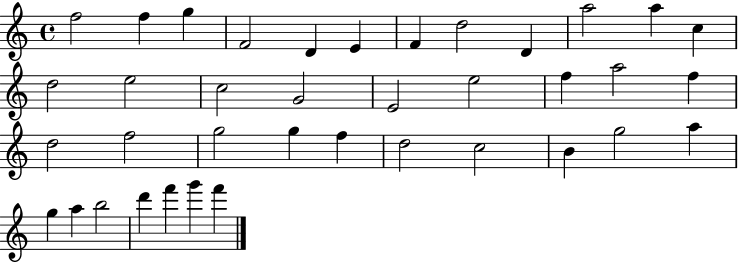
F5/h F5/q G5/q F4/h D4/q E4/q F4/q D5/h D4/q A5/h A5/q C5/q D5/h E5/h C5/h G4/h E4/h E5/h F5/q A5/h F5/q D5/h F5/h G5/h G5/q F5/q D5/h C5/h B4/q G5/h A5/q G5/q A5/q B5/h D6/q F6/q G6/q F6/q